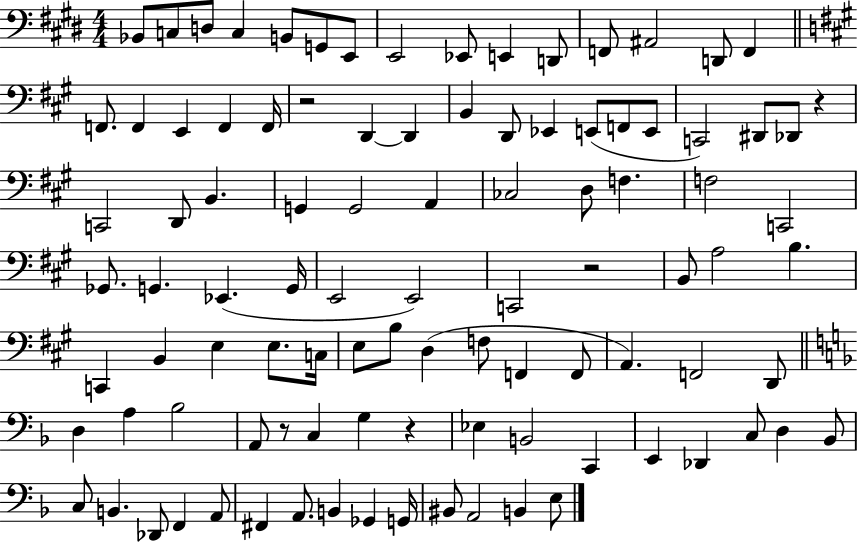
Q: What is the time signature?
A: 4/4